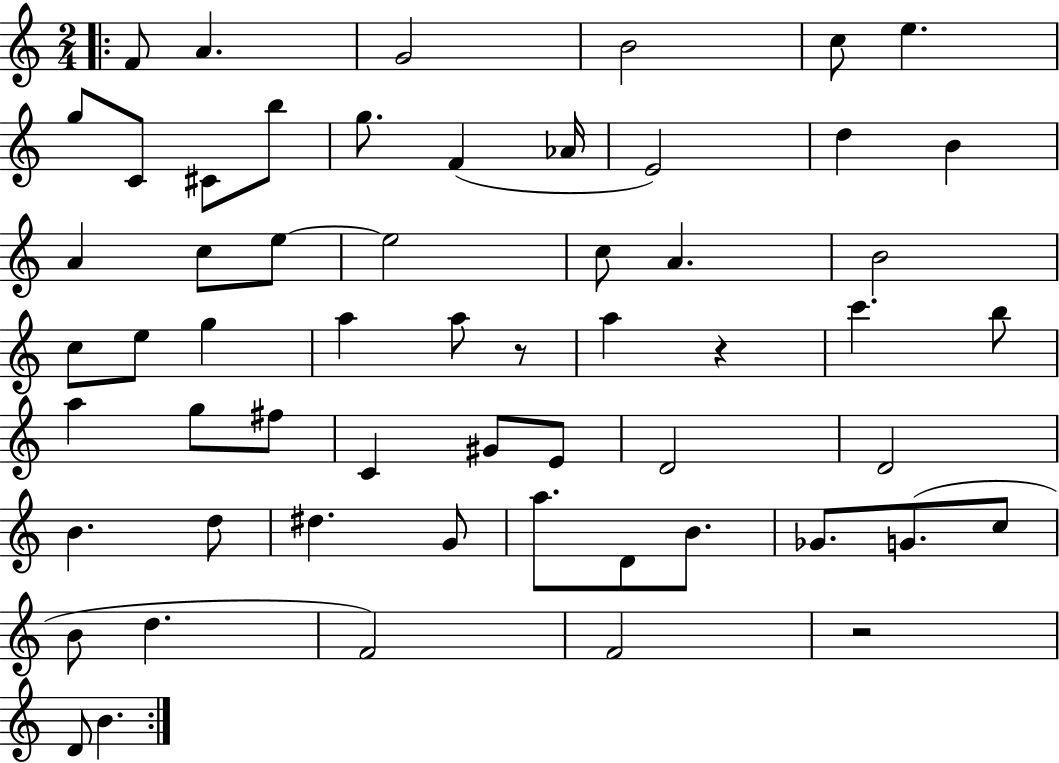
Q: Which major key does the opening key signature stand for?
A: C major